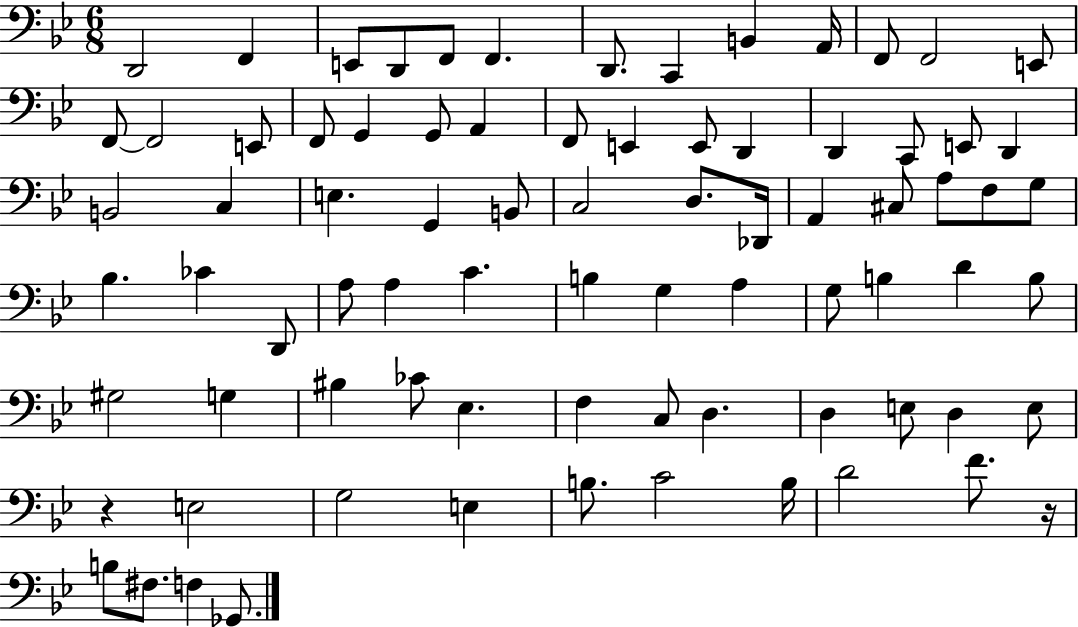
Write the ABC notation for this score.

X:1
T:
M:6/8
L:1/8
K:Bb clef=bass
D,,4 F,,2 | =E,, D,, F,, F,,3 | D,,3/2 C,,2 =B,,2 A,,/2 | F,, F,,4 =E,, |
F,,- F,,4 =E,, | F,, G,,2 G,, A,,2 | F,, =E,,2 =E,, D,,2 | D,,2 C,, =E,, D,,2 |
=B,,4 C,2 | =E,3 G,,2 =B,, | C,4 D,3/2 _D,,/2 | A,,2 ^C, A, F, G, |
B,3 _C2 D,, | A, A,2 C3 | =B,2 G,2 A,2 | G, =B,2 D2 =B, |
^G,4 =G,2 | ^B,2 _C E,3 | F,2 C, D,3 | D,2 =E, D,2 =E, |
z2 =E,4 | G,4 =E,2 | =B,3/2 C4 =B,/2 | D4 F3/2 z/2 |
=B, ^F,3/2 =F,2 _G,,3/2 |]